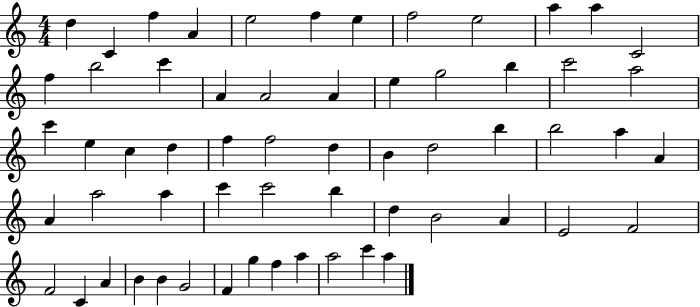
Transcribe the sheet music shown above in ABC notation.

X:1
T:
M:4/4
L:1/8
K:C
d2 C2 f2 A2 | e4 f2 e2 | f4 e4 | a2 a2 C4 |
f2 b4 c'2 | A2 A4 A2 | e2 g4 b2 | c'4 a4 |
c'2 e2 c2 d2 | f2 f4 d2 | B2 d4 b2 | b4 a2 A2 |
A2 a4 a2 | c'2 c'4 b2 | d2 B4 A2 | E4 F4 |
F4 C2 A2 | B2 B2 G4 | F2 g2 f2 a2 | a4 c'2 a2 |]